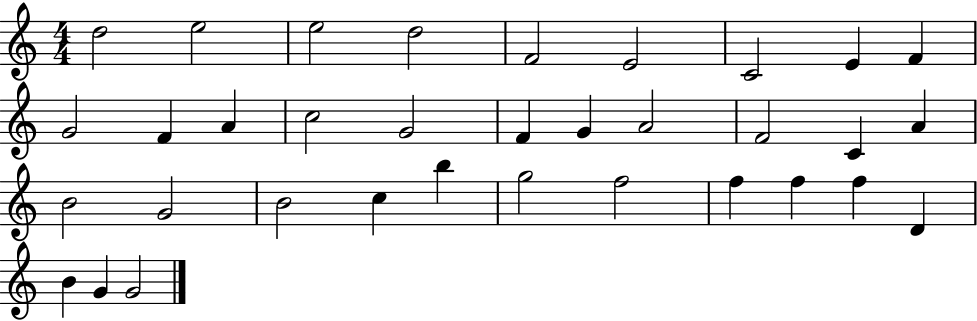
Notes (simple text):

D5/h E5/h E5/h D5/h F4/h E4/h C4/h E4/q F4/q G4/h F4/q A4/q C5/h G4/h F4/q G4/q A4/h F4/h C4/q A4/q B4/h G4/h B4/h C5/q B5/q G5/h F5/h F5/q F5/q F5/q D4/q B4/q G4/q G4/h